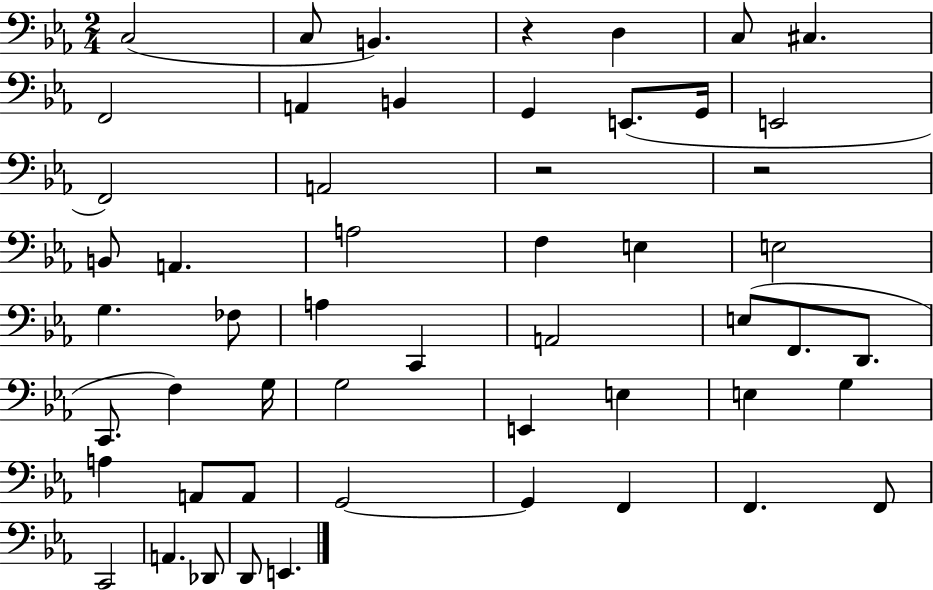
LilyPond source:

{
  \clef bass
  \numericTimeSignature
  \time 2/4
  \key ees \major
  c2( | c8 b,4.) | r4 d4 | c8 cis4. | \break f,2 | a,4 b,4 | g,4 e,8.( g,16 | e,2 | \break f,2) | a,2 | r2 | r2 | \break b,8 a,4. | a2 | f4 e4 | e2 | \break g4. fes8 | a4 c,4 | a,2 | e8( f,8. d,8. | \break c,8. f4) g16 | g2 | e,4 e4 | e4 g4 | \break a4 a,8 a,8 | g,2~ | g,4 f,4 | f,4. f,8 | \break c,2 | a,4. des,8 | d,8 e,4. | \bar "|."
}